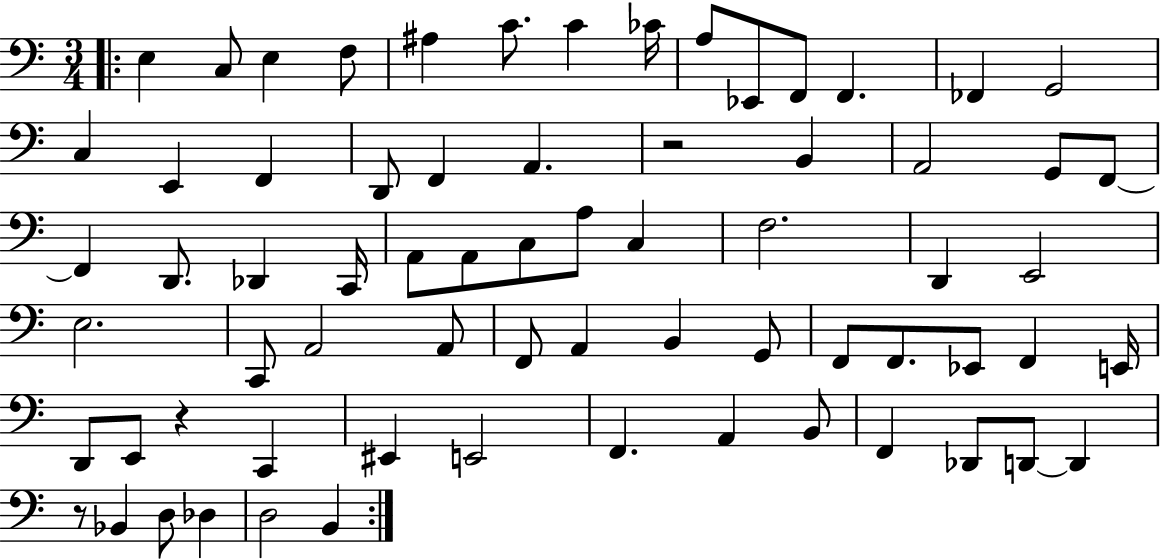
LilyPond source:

{
  \clef bass
  \numericTimeSignature
  \time 3/4
  \key c \major
  \repeat volta 2 { \bar ".|:" e4 c8 e4 f8 | ais4 c'8. c'4 ces'16 | a8 ees,8 f,8 f,4. | fes,4 g,2 | \break c4 e,4 f,4 | d,8 f,4 a,4. | r2 b,4 | a,2 g,8 f,8~ | \break f,4 d,8. des,4 c,16 | a,8 a,8 c8 a8 c4 | f2. | d,4 e,2 | \break e2. | c,8 a,2 a,8 | f,8 a,4 b,4 g,8 | f,8 f,8. ees,8 f,4 e,16 | \break d,8 e,8 r4 c,4 | eis,4 e,2 | f,4. a,4 b,8 | f,4 des,8 d,8~ d,4 | \break r8 bes,4 d8 des4 | d2 b,4 | }
}